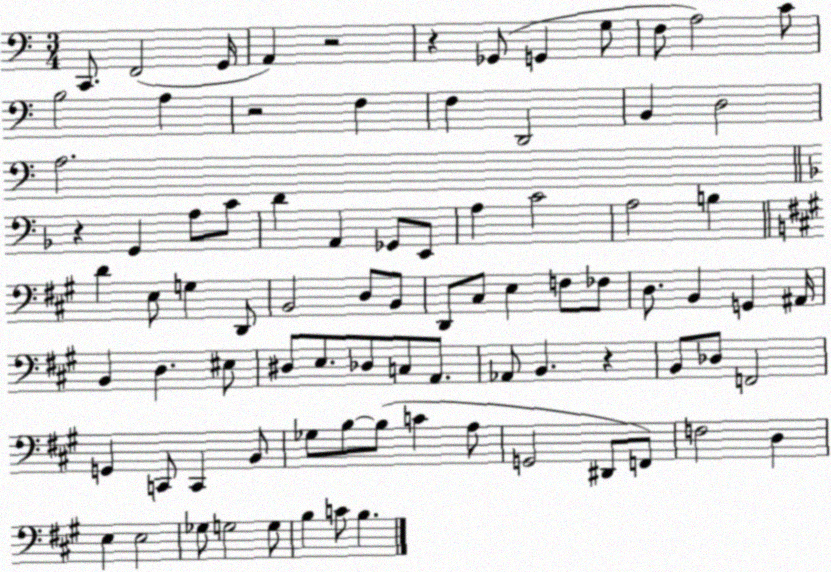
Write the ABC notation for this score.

X:1
T:
M:3/4
L:1/8
K:C clef=bass
C,,3/2 (F,,4 G,,/2 | A,,2) z4 | z2 (_G,, =G,,2 =G, | F, A,4) C |
B,4 A,2 | z4 F,2 | F,2 D,,4 | B,,2 D,4 |
A,6 ||
K:F clef=bass
z2 G,,2 A, C | D2 A,,2 _G,, E,, | A,2 C4 | A,4 =B,2 ||
K:A clef=bass
D2 E, =G,2 D,, | B,,4 D, B,, | D,, C, E,2 =F, _F, | D,3/2 B,,2 =G,,2 ^A,,/2 |
B,,2 D,3 ^E, | ^D, E,3/2 _D, =C, A,,3/2 | _A,, B,,3 z2 | B,, _D, =F,,4 |
=G,,2 =C,, =C,,2 B,, | _G, B,- (B, =C2 A, | =G,,4 ^D,, =F,,) | =F,4 D,2 |
E,2 E,4 | _G, =G,4 =G, | B,2 =C B,3 |]